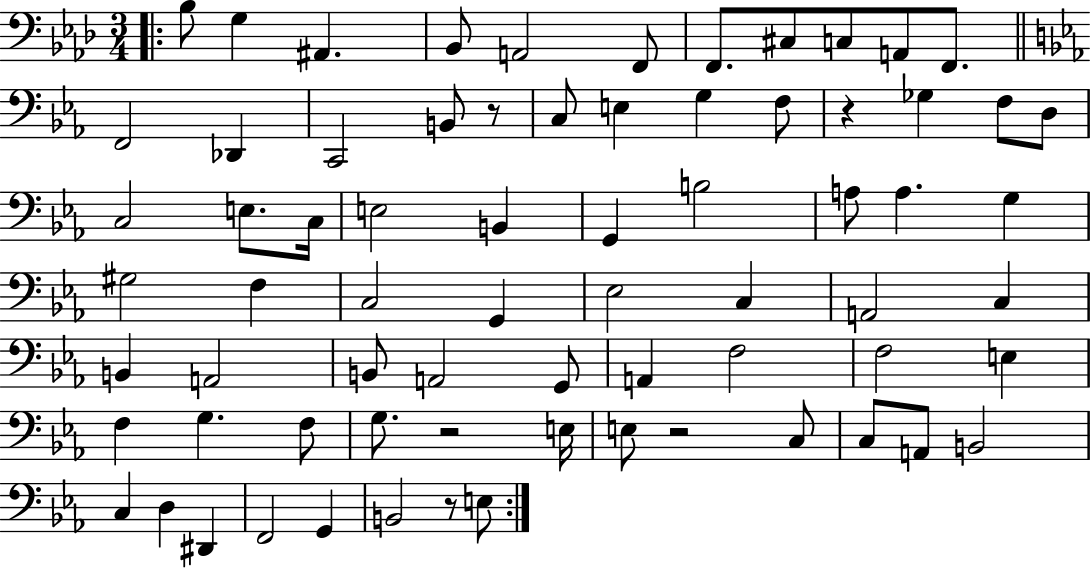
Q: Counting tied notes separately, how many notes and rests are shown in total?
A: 71